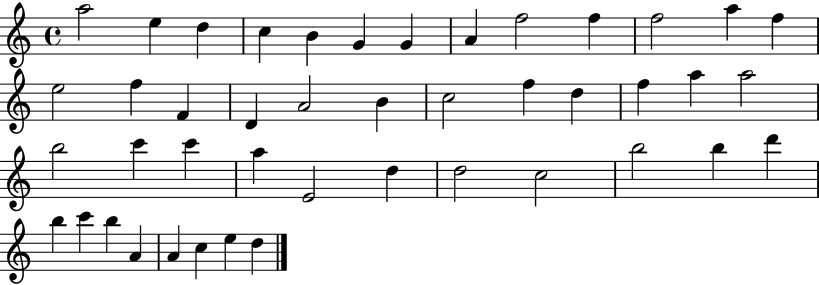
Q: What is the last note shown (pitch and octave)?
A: D5